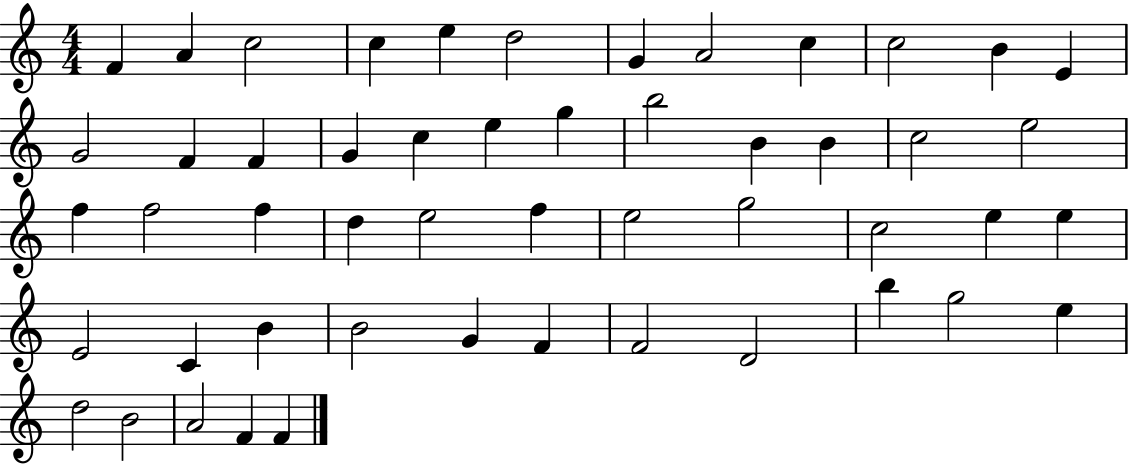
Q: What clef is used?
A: treble